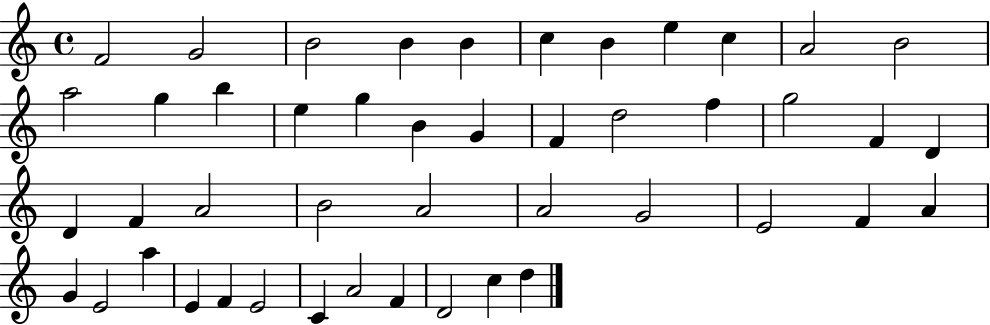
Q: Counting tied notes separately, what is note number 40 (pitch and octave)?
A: E4